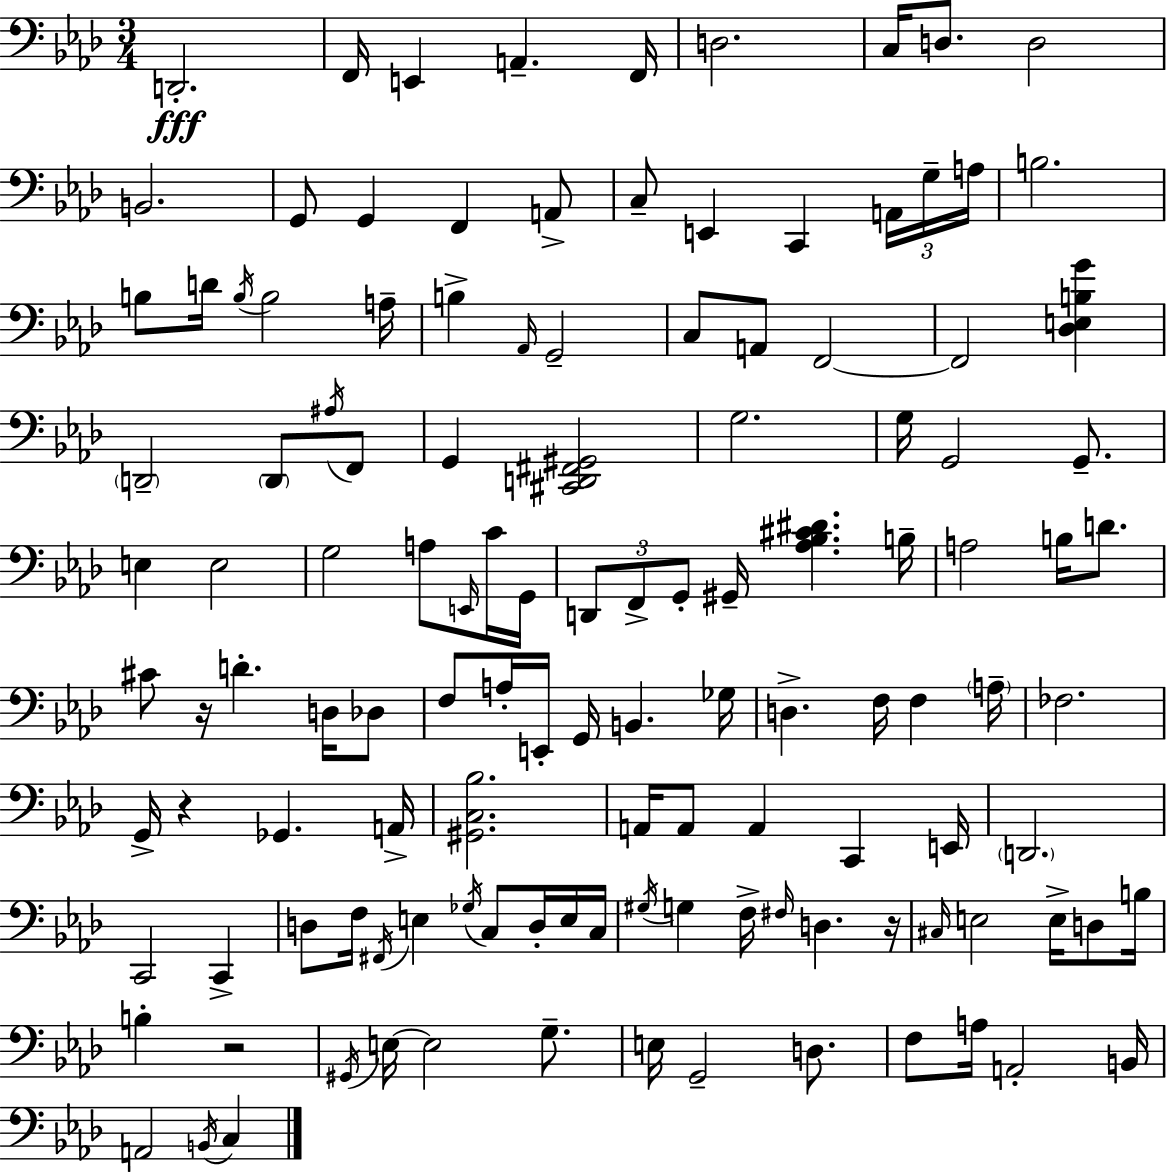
{
  \clef bass
  \numericTimeSignature
  \time 3/4
  \key f \minor
  d,2.-.\fff | f,16 e,4 a,4.-- f,16 | d2. | c16 d8. d2 | \break b,2. | g,8 g,4 f,4 a,8-> | c8-- e,4 c,4 \tuplet 3/2 { a,16 g16-- a16 } | b2. | \break b8 d'16 \acciaccatura { b16 } b2 a16-- | b4-> \grace { aes,16 } g,2-- | c8 a,8 f,2~ | f,2 <des e b g'>4 | \break \parenthesize d,2-- \parenthesize d,8 \acciaccatura { ais16 } f,8 | g,4 <cis, d, fis, gis,>2 | g2. | g16 g,2 g,8.-- | \break e4 e2 | g2 a8 \grace { e,16 } c'16 g,16 | \tuplet 3/2 { d,8 f,8-> g,8-. } gis,16-- <aes bes cis' dis'>4. b16-- | a2 b16 d'8. | \break cis'8 r16 d'4.-. d16 des8 | f8 a16-. e,16-. g,16 b,4. ges16 | d4.-> f16 f4 \parenthesize a16-- | fes2. | \break g,16-> r4 ges,4. a,16-> | <gis, c bes>2. | a,16 a,8 a,4 c,4 e,16 | \parenthesize d,2. | \break c,2 c,4-> | d8 f16 \acciaccatura { fis,16 } e4 \acciaccatura { ges16 } c8 d16-. e16 c16 | \acciaccatura { gis16 } g4 f16-> \grace { fis16 } d4. r16 | \grace { cis16 } e2 e16-> d8 b16 | \break b4-. r2 | \acciaccatura { gis,16 } e16~ e2 g8.-- | e16 g,2-- d8. | f8 a16 a,2-. b,16 | \break a,2 \acciaccatura { b,16 } c4 | \bar "|."
}